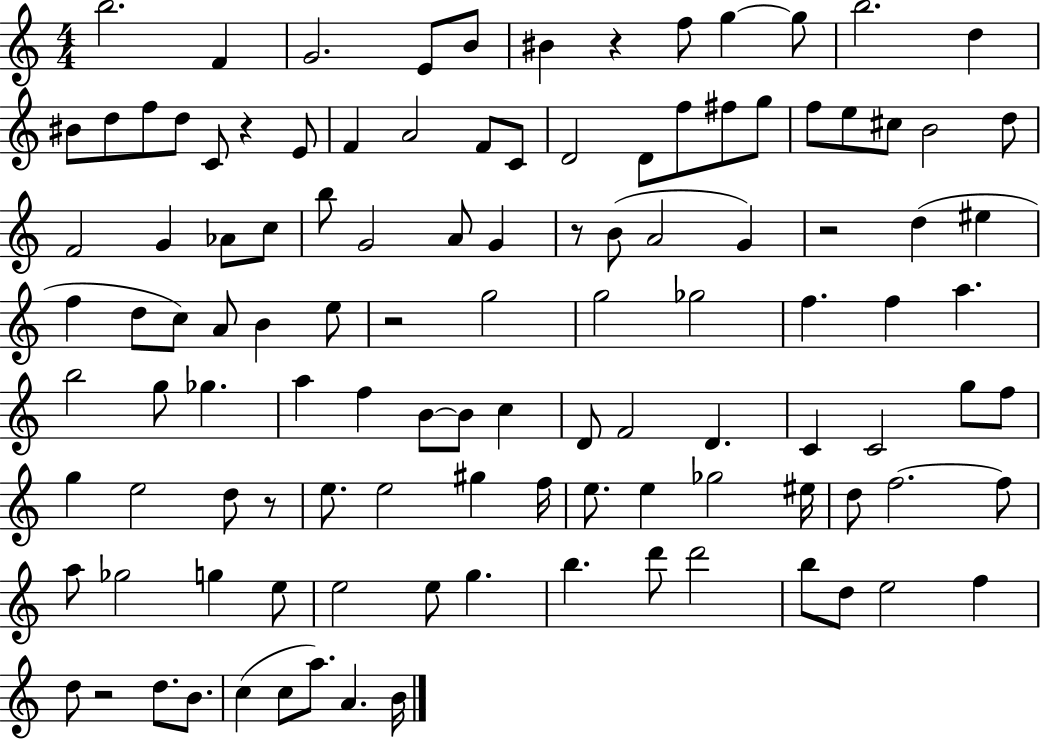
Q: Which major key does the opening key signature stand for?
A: C major